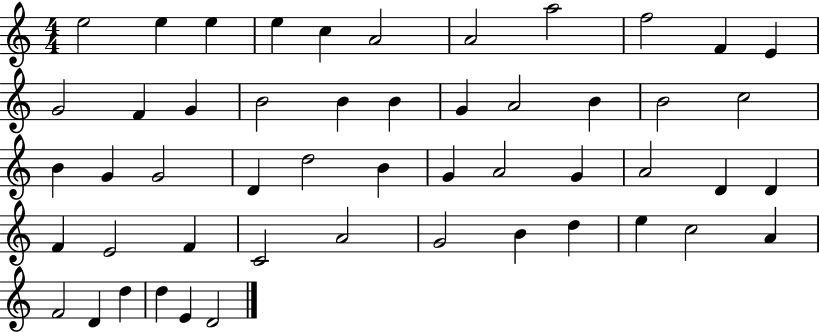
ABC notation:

X:1
T:
M:4/4
L:1/8
K:C
e4 e2 e2 | e2 c2 A4 | A4 a4 | f4 F2 E2 |
G4 F2 G2 | B4 B2 B2 | G2 A4 B2 | B4 c4 |
B2 G2 G4 | D2 d4 B2 | G2 A4 G2 | A4 D2 D2 |
F2 E4 F2 | C4 A4 | G4 B2 d2 | e2 c4 A2 |
F4 D2 d2 | d2 E2 D4 |]